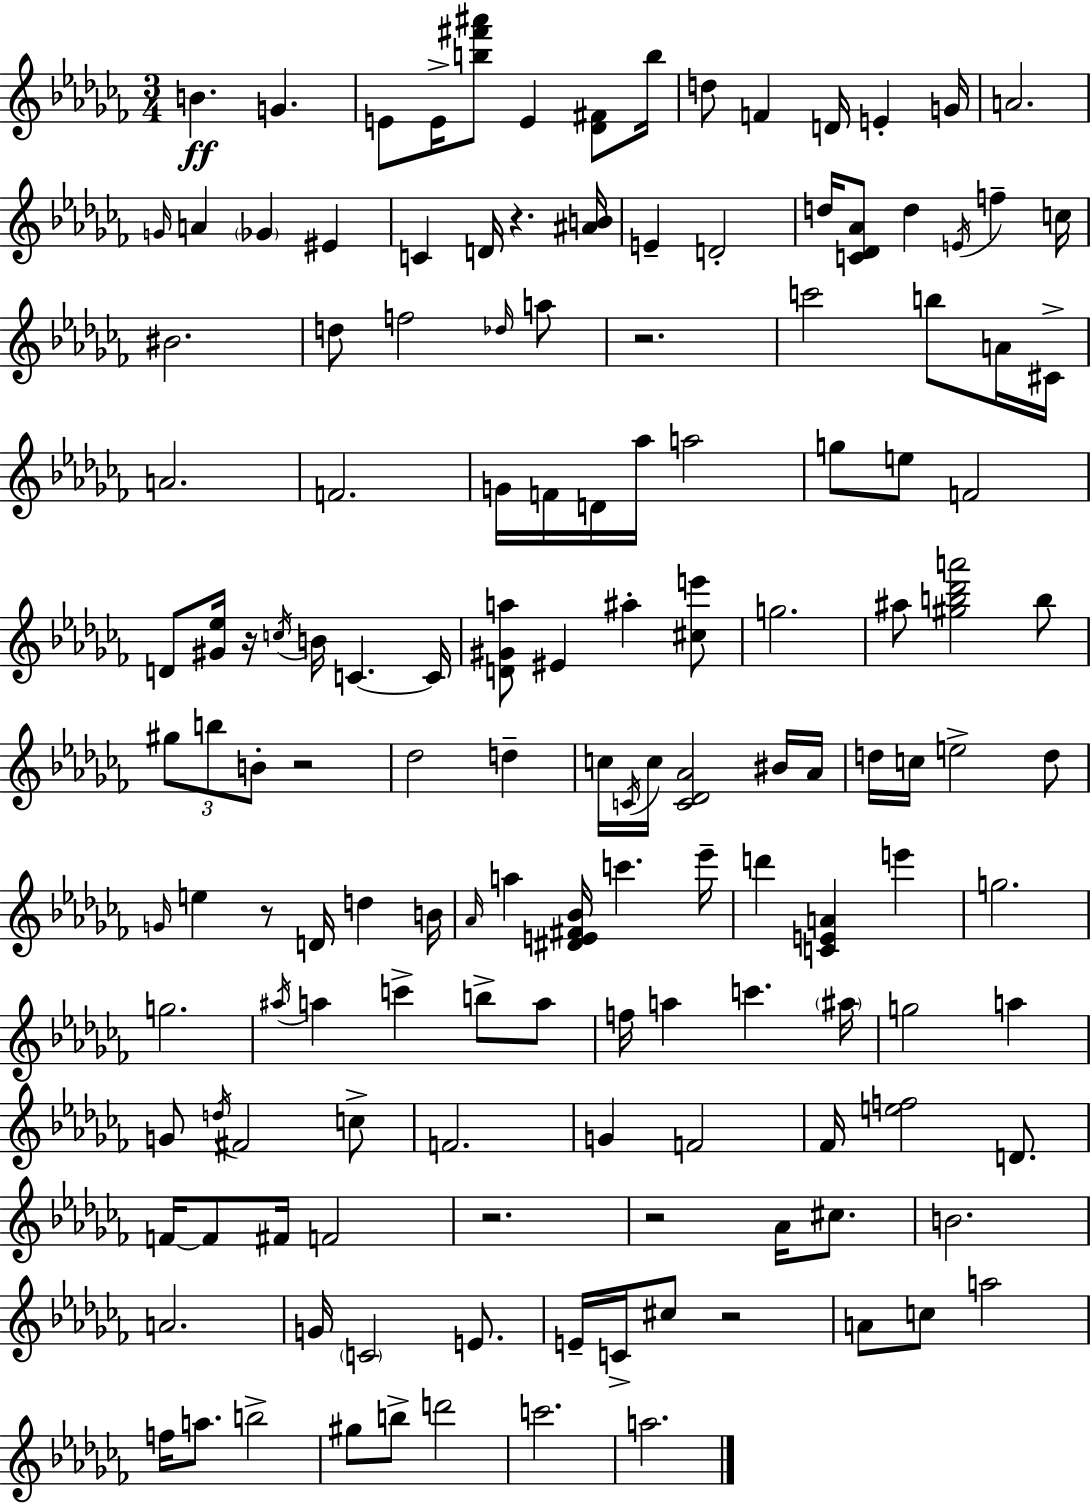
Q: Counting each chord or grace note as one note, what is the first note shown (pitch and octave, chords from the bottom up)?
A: B4